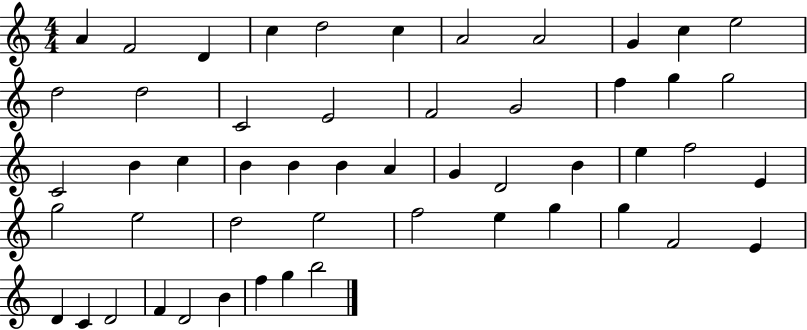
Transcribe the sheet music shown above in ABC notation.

X:1
T:
M:4/4
L:1/8
K:C
A2 F4 D2 | c2 d4 c2 | A4 A4 | G2 c2 e4 |
d4 d4 | C4 E4 | F4 G4 | f2 g2 g4 |
C4 B2 c2 | B2 B2 B2 A2 | G2 D4 B2 | e2 f4 E2 |
g4 e4 | d4 e4 | f4 e2 g2 | g2 F4 E2 |
D2 C2 D4 | F2 D4 B2 | f2 g2 b4 |]